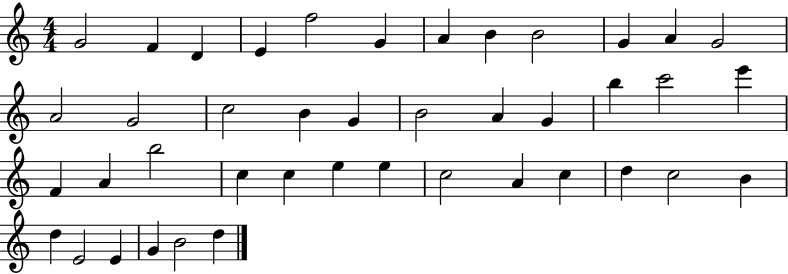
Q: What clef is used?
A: treble